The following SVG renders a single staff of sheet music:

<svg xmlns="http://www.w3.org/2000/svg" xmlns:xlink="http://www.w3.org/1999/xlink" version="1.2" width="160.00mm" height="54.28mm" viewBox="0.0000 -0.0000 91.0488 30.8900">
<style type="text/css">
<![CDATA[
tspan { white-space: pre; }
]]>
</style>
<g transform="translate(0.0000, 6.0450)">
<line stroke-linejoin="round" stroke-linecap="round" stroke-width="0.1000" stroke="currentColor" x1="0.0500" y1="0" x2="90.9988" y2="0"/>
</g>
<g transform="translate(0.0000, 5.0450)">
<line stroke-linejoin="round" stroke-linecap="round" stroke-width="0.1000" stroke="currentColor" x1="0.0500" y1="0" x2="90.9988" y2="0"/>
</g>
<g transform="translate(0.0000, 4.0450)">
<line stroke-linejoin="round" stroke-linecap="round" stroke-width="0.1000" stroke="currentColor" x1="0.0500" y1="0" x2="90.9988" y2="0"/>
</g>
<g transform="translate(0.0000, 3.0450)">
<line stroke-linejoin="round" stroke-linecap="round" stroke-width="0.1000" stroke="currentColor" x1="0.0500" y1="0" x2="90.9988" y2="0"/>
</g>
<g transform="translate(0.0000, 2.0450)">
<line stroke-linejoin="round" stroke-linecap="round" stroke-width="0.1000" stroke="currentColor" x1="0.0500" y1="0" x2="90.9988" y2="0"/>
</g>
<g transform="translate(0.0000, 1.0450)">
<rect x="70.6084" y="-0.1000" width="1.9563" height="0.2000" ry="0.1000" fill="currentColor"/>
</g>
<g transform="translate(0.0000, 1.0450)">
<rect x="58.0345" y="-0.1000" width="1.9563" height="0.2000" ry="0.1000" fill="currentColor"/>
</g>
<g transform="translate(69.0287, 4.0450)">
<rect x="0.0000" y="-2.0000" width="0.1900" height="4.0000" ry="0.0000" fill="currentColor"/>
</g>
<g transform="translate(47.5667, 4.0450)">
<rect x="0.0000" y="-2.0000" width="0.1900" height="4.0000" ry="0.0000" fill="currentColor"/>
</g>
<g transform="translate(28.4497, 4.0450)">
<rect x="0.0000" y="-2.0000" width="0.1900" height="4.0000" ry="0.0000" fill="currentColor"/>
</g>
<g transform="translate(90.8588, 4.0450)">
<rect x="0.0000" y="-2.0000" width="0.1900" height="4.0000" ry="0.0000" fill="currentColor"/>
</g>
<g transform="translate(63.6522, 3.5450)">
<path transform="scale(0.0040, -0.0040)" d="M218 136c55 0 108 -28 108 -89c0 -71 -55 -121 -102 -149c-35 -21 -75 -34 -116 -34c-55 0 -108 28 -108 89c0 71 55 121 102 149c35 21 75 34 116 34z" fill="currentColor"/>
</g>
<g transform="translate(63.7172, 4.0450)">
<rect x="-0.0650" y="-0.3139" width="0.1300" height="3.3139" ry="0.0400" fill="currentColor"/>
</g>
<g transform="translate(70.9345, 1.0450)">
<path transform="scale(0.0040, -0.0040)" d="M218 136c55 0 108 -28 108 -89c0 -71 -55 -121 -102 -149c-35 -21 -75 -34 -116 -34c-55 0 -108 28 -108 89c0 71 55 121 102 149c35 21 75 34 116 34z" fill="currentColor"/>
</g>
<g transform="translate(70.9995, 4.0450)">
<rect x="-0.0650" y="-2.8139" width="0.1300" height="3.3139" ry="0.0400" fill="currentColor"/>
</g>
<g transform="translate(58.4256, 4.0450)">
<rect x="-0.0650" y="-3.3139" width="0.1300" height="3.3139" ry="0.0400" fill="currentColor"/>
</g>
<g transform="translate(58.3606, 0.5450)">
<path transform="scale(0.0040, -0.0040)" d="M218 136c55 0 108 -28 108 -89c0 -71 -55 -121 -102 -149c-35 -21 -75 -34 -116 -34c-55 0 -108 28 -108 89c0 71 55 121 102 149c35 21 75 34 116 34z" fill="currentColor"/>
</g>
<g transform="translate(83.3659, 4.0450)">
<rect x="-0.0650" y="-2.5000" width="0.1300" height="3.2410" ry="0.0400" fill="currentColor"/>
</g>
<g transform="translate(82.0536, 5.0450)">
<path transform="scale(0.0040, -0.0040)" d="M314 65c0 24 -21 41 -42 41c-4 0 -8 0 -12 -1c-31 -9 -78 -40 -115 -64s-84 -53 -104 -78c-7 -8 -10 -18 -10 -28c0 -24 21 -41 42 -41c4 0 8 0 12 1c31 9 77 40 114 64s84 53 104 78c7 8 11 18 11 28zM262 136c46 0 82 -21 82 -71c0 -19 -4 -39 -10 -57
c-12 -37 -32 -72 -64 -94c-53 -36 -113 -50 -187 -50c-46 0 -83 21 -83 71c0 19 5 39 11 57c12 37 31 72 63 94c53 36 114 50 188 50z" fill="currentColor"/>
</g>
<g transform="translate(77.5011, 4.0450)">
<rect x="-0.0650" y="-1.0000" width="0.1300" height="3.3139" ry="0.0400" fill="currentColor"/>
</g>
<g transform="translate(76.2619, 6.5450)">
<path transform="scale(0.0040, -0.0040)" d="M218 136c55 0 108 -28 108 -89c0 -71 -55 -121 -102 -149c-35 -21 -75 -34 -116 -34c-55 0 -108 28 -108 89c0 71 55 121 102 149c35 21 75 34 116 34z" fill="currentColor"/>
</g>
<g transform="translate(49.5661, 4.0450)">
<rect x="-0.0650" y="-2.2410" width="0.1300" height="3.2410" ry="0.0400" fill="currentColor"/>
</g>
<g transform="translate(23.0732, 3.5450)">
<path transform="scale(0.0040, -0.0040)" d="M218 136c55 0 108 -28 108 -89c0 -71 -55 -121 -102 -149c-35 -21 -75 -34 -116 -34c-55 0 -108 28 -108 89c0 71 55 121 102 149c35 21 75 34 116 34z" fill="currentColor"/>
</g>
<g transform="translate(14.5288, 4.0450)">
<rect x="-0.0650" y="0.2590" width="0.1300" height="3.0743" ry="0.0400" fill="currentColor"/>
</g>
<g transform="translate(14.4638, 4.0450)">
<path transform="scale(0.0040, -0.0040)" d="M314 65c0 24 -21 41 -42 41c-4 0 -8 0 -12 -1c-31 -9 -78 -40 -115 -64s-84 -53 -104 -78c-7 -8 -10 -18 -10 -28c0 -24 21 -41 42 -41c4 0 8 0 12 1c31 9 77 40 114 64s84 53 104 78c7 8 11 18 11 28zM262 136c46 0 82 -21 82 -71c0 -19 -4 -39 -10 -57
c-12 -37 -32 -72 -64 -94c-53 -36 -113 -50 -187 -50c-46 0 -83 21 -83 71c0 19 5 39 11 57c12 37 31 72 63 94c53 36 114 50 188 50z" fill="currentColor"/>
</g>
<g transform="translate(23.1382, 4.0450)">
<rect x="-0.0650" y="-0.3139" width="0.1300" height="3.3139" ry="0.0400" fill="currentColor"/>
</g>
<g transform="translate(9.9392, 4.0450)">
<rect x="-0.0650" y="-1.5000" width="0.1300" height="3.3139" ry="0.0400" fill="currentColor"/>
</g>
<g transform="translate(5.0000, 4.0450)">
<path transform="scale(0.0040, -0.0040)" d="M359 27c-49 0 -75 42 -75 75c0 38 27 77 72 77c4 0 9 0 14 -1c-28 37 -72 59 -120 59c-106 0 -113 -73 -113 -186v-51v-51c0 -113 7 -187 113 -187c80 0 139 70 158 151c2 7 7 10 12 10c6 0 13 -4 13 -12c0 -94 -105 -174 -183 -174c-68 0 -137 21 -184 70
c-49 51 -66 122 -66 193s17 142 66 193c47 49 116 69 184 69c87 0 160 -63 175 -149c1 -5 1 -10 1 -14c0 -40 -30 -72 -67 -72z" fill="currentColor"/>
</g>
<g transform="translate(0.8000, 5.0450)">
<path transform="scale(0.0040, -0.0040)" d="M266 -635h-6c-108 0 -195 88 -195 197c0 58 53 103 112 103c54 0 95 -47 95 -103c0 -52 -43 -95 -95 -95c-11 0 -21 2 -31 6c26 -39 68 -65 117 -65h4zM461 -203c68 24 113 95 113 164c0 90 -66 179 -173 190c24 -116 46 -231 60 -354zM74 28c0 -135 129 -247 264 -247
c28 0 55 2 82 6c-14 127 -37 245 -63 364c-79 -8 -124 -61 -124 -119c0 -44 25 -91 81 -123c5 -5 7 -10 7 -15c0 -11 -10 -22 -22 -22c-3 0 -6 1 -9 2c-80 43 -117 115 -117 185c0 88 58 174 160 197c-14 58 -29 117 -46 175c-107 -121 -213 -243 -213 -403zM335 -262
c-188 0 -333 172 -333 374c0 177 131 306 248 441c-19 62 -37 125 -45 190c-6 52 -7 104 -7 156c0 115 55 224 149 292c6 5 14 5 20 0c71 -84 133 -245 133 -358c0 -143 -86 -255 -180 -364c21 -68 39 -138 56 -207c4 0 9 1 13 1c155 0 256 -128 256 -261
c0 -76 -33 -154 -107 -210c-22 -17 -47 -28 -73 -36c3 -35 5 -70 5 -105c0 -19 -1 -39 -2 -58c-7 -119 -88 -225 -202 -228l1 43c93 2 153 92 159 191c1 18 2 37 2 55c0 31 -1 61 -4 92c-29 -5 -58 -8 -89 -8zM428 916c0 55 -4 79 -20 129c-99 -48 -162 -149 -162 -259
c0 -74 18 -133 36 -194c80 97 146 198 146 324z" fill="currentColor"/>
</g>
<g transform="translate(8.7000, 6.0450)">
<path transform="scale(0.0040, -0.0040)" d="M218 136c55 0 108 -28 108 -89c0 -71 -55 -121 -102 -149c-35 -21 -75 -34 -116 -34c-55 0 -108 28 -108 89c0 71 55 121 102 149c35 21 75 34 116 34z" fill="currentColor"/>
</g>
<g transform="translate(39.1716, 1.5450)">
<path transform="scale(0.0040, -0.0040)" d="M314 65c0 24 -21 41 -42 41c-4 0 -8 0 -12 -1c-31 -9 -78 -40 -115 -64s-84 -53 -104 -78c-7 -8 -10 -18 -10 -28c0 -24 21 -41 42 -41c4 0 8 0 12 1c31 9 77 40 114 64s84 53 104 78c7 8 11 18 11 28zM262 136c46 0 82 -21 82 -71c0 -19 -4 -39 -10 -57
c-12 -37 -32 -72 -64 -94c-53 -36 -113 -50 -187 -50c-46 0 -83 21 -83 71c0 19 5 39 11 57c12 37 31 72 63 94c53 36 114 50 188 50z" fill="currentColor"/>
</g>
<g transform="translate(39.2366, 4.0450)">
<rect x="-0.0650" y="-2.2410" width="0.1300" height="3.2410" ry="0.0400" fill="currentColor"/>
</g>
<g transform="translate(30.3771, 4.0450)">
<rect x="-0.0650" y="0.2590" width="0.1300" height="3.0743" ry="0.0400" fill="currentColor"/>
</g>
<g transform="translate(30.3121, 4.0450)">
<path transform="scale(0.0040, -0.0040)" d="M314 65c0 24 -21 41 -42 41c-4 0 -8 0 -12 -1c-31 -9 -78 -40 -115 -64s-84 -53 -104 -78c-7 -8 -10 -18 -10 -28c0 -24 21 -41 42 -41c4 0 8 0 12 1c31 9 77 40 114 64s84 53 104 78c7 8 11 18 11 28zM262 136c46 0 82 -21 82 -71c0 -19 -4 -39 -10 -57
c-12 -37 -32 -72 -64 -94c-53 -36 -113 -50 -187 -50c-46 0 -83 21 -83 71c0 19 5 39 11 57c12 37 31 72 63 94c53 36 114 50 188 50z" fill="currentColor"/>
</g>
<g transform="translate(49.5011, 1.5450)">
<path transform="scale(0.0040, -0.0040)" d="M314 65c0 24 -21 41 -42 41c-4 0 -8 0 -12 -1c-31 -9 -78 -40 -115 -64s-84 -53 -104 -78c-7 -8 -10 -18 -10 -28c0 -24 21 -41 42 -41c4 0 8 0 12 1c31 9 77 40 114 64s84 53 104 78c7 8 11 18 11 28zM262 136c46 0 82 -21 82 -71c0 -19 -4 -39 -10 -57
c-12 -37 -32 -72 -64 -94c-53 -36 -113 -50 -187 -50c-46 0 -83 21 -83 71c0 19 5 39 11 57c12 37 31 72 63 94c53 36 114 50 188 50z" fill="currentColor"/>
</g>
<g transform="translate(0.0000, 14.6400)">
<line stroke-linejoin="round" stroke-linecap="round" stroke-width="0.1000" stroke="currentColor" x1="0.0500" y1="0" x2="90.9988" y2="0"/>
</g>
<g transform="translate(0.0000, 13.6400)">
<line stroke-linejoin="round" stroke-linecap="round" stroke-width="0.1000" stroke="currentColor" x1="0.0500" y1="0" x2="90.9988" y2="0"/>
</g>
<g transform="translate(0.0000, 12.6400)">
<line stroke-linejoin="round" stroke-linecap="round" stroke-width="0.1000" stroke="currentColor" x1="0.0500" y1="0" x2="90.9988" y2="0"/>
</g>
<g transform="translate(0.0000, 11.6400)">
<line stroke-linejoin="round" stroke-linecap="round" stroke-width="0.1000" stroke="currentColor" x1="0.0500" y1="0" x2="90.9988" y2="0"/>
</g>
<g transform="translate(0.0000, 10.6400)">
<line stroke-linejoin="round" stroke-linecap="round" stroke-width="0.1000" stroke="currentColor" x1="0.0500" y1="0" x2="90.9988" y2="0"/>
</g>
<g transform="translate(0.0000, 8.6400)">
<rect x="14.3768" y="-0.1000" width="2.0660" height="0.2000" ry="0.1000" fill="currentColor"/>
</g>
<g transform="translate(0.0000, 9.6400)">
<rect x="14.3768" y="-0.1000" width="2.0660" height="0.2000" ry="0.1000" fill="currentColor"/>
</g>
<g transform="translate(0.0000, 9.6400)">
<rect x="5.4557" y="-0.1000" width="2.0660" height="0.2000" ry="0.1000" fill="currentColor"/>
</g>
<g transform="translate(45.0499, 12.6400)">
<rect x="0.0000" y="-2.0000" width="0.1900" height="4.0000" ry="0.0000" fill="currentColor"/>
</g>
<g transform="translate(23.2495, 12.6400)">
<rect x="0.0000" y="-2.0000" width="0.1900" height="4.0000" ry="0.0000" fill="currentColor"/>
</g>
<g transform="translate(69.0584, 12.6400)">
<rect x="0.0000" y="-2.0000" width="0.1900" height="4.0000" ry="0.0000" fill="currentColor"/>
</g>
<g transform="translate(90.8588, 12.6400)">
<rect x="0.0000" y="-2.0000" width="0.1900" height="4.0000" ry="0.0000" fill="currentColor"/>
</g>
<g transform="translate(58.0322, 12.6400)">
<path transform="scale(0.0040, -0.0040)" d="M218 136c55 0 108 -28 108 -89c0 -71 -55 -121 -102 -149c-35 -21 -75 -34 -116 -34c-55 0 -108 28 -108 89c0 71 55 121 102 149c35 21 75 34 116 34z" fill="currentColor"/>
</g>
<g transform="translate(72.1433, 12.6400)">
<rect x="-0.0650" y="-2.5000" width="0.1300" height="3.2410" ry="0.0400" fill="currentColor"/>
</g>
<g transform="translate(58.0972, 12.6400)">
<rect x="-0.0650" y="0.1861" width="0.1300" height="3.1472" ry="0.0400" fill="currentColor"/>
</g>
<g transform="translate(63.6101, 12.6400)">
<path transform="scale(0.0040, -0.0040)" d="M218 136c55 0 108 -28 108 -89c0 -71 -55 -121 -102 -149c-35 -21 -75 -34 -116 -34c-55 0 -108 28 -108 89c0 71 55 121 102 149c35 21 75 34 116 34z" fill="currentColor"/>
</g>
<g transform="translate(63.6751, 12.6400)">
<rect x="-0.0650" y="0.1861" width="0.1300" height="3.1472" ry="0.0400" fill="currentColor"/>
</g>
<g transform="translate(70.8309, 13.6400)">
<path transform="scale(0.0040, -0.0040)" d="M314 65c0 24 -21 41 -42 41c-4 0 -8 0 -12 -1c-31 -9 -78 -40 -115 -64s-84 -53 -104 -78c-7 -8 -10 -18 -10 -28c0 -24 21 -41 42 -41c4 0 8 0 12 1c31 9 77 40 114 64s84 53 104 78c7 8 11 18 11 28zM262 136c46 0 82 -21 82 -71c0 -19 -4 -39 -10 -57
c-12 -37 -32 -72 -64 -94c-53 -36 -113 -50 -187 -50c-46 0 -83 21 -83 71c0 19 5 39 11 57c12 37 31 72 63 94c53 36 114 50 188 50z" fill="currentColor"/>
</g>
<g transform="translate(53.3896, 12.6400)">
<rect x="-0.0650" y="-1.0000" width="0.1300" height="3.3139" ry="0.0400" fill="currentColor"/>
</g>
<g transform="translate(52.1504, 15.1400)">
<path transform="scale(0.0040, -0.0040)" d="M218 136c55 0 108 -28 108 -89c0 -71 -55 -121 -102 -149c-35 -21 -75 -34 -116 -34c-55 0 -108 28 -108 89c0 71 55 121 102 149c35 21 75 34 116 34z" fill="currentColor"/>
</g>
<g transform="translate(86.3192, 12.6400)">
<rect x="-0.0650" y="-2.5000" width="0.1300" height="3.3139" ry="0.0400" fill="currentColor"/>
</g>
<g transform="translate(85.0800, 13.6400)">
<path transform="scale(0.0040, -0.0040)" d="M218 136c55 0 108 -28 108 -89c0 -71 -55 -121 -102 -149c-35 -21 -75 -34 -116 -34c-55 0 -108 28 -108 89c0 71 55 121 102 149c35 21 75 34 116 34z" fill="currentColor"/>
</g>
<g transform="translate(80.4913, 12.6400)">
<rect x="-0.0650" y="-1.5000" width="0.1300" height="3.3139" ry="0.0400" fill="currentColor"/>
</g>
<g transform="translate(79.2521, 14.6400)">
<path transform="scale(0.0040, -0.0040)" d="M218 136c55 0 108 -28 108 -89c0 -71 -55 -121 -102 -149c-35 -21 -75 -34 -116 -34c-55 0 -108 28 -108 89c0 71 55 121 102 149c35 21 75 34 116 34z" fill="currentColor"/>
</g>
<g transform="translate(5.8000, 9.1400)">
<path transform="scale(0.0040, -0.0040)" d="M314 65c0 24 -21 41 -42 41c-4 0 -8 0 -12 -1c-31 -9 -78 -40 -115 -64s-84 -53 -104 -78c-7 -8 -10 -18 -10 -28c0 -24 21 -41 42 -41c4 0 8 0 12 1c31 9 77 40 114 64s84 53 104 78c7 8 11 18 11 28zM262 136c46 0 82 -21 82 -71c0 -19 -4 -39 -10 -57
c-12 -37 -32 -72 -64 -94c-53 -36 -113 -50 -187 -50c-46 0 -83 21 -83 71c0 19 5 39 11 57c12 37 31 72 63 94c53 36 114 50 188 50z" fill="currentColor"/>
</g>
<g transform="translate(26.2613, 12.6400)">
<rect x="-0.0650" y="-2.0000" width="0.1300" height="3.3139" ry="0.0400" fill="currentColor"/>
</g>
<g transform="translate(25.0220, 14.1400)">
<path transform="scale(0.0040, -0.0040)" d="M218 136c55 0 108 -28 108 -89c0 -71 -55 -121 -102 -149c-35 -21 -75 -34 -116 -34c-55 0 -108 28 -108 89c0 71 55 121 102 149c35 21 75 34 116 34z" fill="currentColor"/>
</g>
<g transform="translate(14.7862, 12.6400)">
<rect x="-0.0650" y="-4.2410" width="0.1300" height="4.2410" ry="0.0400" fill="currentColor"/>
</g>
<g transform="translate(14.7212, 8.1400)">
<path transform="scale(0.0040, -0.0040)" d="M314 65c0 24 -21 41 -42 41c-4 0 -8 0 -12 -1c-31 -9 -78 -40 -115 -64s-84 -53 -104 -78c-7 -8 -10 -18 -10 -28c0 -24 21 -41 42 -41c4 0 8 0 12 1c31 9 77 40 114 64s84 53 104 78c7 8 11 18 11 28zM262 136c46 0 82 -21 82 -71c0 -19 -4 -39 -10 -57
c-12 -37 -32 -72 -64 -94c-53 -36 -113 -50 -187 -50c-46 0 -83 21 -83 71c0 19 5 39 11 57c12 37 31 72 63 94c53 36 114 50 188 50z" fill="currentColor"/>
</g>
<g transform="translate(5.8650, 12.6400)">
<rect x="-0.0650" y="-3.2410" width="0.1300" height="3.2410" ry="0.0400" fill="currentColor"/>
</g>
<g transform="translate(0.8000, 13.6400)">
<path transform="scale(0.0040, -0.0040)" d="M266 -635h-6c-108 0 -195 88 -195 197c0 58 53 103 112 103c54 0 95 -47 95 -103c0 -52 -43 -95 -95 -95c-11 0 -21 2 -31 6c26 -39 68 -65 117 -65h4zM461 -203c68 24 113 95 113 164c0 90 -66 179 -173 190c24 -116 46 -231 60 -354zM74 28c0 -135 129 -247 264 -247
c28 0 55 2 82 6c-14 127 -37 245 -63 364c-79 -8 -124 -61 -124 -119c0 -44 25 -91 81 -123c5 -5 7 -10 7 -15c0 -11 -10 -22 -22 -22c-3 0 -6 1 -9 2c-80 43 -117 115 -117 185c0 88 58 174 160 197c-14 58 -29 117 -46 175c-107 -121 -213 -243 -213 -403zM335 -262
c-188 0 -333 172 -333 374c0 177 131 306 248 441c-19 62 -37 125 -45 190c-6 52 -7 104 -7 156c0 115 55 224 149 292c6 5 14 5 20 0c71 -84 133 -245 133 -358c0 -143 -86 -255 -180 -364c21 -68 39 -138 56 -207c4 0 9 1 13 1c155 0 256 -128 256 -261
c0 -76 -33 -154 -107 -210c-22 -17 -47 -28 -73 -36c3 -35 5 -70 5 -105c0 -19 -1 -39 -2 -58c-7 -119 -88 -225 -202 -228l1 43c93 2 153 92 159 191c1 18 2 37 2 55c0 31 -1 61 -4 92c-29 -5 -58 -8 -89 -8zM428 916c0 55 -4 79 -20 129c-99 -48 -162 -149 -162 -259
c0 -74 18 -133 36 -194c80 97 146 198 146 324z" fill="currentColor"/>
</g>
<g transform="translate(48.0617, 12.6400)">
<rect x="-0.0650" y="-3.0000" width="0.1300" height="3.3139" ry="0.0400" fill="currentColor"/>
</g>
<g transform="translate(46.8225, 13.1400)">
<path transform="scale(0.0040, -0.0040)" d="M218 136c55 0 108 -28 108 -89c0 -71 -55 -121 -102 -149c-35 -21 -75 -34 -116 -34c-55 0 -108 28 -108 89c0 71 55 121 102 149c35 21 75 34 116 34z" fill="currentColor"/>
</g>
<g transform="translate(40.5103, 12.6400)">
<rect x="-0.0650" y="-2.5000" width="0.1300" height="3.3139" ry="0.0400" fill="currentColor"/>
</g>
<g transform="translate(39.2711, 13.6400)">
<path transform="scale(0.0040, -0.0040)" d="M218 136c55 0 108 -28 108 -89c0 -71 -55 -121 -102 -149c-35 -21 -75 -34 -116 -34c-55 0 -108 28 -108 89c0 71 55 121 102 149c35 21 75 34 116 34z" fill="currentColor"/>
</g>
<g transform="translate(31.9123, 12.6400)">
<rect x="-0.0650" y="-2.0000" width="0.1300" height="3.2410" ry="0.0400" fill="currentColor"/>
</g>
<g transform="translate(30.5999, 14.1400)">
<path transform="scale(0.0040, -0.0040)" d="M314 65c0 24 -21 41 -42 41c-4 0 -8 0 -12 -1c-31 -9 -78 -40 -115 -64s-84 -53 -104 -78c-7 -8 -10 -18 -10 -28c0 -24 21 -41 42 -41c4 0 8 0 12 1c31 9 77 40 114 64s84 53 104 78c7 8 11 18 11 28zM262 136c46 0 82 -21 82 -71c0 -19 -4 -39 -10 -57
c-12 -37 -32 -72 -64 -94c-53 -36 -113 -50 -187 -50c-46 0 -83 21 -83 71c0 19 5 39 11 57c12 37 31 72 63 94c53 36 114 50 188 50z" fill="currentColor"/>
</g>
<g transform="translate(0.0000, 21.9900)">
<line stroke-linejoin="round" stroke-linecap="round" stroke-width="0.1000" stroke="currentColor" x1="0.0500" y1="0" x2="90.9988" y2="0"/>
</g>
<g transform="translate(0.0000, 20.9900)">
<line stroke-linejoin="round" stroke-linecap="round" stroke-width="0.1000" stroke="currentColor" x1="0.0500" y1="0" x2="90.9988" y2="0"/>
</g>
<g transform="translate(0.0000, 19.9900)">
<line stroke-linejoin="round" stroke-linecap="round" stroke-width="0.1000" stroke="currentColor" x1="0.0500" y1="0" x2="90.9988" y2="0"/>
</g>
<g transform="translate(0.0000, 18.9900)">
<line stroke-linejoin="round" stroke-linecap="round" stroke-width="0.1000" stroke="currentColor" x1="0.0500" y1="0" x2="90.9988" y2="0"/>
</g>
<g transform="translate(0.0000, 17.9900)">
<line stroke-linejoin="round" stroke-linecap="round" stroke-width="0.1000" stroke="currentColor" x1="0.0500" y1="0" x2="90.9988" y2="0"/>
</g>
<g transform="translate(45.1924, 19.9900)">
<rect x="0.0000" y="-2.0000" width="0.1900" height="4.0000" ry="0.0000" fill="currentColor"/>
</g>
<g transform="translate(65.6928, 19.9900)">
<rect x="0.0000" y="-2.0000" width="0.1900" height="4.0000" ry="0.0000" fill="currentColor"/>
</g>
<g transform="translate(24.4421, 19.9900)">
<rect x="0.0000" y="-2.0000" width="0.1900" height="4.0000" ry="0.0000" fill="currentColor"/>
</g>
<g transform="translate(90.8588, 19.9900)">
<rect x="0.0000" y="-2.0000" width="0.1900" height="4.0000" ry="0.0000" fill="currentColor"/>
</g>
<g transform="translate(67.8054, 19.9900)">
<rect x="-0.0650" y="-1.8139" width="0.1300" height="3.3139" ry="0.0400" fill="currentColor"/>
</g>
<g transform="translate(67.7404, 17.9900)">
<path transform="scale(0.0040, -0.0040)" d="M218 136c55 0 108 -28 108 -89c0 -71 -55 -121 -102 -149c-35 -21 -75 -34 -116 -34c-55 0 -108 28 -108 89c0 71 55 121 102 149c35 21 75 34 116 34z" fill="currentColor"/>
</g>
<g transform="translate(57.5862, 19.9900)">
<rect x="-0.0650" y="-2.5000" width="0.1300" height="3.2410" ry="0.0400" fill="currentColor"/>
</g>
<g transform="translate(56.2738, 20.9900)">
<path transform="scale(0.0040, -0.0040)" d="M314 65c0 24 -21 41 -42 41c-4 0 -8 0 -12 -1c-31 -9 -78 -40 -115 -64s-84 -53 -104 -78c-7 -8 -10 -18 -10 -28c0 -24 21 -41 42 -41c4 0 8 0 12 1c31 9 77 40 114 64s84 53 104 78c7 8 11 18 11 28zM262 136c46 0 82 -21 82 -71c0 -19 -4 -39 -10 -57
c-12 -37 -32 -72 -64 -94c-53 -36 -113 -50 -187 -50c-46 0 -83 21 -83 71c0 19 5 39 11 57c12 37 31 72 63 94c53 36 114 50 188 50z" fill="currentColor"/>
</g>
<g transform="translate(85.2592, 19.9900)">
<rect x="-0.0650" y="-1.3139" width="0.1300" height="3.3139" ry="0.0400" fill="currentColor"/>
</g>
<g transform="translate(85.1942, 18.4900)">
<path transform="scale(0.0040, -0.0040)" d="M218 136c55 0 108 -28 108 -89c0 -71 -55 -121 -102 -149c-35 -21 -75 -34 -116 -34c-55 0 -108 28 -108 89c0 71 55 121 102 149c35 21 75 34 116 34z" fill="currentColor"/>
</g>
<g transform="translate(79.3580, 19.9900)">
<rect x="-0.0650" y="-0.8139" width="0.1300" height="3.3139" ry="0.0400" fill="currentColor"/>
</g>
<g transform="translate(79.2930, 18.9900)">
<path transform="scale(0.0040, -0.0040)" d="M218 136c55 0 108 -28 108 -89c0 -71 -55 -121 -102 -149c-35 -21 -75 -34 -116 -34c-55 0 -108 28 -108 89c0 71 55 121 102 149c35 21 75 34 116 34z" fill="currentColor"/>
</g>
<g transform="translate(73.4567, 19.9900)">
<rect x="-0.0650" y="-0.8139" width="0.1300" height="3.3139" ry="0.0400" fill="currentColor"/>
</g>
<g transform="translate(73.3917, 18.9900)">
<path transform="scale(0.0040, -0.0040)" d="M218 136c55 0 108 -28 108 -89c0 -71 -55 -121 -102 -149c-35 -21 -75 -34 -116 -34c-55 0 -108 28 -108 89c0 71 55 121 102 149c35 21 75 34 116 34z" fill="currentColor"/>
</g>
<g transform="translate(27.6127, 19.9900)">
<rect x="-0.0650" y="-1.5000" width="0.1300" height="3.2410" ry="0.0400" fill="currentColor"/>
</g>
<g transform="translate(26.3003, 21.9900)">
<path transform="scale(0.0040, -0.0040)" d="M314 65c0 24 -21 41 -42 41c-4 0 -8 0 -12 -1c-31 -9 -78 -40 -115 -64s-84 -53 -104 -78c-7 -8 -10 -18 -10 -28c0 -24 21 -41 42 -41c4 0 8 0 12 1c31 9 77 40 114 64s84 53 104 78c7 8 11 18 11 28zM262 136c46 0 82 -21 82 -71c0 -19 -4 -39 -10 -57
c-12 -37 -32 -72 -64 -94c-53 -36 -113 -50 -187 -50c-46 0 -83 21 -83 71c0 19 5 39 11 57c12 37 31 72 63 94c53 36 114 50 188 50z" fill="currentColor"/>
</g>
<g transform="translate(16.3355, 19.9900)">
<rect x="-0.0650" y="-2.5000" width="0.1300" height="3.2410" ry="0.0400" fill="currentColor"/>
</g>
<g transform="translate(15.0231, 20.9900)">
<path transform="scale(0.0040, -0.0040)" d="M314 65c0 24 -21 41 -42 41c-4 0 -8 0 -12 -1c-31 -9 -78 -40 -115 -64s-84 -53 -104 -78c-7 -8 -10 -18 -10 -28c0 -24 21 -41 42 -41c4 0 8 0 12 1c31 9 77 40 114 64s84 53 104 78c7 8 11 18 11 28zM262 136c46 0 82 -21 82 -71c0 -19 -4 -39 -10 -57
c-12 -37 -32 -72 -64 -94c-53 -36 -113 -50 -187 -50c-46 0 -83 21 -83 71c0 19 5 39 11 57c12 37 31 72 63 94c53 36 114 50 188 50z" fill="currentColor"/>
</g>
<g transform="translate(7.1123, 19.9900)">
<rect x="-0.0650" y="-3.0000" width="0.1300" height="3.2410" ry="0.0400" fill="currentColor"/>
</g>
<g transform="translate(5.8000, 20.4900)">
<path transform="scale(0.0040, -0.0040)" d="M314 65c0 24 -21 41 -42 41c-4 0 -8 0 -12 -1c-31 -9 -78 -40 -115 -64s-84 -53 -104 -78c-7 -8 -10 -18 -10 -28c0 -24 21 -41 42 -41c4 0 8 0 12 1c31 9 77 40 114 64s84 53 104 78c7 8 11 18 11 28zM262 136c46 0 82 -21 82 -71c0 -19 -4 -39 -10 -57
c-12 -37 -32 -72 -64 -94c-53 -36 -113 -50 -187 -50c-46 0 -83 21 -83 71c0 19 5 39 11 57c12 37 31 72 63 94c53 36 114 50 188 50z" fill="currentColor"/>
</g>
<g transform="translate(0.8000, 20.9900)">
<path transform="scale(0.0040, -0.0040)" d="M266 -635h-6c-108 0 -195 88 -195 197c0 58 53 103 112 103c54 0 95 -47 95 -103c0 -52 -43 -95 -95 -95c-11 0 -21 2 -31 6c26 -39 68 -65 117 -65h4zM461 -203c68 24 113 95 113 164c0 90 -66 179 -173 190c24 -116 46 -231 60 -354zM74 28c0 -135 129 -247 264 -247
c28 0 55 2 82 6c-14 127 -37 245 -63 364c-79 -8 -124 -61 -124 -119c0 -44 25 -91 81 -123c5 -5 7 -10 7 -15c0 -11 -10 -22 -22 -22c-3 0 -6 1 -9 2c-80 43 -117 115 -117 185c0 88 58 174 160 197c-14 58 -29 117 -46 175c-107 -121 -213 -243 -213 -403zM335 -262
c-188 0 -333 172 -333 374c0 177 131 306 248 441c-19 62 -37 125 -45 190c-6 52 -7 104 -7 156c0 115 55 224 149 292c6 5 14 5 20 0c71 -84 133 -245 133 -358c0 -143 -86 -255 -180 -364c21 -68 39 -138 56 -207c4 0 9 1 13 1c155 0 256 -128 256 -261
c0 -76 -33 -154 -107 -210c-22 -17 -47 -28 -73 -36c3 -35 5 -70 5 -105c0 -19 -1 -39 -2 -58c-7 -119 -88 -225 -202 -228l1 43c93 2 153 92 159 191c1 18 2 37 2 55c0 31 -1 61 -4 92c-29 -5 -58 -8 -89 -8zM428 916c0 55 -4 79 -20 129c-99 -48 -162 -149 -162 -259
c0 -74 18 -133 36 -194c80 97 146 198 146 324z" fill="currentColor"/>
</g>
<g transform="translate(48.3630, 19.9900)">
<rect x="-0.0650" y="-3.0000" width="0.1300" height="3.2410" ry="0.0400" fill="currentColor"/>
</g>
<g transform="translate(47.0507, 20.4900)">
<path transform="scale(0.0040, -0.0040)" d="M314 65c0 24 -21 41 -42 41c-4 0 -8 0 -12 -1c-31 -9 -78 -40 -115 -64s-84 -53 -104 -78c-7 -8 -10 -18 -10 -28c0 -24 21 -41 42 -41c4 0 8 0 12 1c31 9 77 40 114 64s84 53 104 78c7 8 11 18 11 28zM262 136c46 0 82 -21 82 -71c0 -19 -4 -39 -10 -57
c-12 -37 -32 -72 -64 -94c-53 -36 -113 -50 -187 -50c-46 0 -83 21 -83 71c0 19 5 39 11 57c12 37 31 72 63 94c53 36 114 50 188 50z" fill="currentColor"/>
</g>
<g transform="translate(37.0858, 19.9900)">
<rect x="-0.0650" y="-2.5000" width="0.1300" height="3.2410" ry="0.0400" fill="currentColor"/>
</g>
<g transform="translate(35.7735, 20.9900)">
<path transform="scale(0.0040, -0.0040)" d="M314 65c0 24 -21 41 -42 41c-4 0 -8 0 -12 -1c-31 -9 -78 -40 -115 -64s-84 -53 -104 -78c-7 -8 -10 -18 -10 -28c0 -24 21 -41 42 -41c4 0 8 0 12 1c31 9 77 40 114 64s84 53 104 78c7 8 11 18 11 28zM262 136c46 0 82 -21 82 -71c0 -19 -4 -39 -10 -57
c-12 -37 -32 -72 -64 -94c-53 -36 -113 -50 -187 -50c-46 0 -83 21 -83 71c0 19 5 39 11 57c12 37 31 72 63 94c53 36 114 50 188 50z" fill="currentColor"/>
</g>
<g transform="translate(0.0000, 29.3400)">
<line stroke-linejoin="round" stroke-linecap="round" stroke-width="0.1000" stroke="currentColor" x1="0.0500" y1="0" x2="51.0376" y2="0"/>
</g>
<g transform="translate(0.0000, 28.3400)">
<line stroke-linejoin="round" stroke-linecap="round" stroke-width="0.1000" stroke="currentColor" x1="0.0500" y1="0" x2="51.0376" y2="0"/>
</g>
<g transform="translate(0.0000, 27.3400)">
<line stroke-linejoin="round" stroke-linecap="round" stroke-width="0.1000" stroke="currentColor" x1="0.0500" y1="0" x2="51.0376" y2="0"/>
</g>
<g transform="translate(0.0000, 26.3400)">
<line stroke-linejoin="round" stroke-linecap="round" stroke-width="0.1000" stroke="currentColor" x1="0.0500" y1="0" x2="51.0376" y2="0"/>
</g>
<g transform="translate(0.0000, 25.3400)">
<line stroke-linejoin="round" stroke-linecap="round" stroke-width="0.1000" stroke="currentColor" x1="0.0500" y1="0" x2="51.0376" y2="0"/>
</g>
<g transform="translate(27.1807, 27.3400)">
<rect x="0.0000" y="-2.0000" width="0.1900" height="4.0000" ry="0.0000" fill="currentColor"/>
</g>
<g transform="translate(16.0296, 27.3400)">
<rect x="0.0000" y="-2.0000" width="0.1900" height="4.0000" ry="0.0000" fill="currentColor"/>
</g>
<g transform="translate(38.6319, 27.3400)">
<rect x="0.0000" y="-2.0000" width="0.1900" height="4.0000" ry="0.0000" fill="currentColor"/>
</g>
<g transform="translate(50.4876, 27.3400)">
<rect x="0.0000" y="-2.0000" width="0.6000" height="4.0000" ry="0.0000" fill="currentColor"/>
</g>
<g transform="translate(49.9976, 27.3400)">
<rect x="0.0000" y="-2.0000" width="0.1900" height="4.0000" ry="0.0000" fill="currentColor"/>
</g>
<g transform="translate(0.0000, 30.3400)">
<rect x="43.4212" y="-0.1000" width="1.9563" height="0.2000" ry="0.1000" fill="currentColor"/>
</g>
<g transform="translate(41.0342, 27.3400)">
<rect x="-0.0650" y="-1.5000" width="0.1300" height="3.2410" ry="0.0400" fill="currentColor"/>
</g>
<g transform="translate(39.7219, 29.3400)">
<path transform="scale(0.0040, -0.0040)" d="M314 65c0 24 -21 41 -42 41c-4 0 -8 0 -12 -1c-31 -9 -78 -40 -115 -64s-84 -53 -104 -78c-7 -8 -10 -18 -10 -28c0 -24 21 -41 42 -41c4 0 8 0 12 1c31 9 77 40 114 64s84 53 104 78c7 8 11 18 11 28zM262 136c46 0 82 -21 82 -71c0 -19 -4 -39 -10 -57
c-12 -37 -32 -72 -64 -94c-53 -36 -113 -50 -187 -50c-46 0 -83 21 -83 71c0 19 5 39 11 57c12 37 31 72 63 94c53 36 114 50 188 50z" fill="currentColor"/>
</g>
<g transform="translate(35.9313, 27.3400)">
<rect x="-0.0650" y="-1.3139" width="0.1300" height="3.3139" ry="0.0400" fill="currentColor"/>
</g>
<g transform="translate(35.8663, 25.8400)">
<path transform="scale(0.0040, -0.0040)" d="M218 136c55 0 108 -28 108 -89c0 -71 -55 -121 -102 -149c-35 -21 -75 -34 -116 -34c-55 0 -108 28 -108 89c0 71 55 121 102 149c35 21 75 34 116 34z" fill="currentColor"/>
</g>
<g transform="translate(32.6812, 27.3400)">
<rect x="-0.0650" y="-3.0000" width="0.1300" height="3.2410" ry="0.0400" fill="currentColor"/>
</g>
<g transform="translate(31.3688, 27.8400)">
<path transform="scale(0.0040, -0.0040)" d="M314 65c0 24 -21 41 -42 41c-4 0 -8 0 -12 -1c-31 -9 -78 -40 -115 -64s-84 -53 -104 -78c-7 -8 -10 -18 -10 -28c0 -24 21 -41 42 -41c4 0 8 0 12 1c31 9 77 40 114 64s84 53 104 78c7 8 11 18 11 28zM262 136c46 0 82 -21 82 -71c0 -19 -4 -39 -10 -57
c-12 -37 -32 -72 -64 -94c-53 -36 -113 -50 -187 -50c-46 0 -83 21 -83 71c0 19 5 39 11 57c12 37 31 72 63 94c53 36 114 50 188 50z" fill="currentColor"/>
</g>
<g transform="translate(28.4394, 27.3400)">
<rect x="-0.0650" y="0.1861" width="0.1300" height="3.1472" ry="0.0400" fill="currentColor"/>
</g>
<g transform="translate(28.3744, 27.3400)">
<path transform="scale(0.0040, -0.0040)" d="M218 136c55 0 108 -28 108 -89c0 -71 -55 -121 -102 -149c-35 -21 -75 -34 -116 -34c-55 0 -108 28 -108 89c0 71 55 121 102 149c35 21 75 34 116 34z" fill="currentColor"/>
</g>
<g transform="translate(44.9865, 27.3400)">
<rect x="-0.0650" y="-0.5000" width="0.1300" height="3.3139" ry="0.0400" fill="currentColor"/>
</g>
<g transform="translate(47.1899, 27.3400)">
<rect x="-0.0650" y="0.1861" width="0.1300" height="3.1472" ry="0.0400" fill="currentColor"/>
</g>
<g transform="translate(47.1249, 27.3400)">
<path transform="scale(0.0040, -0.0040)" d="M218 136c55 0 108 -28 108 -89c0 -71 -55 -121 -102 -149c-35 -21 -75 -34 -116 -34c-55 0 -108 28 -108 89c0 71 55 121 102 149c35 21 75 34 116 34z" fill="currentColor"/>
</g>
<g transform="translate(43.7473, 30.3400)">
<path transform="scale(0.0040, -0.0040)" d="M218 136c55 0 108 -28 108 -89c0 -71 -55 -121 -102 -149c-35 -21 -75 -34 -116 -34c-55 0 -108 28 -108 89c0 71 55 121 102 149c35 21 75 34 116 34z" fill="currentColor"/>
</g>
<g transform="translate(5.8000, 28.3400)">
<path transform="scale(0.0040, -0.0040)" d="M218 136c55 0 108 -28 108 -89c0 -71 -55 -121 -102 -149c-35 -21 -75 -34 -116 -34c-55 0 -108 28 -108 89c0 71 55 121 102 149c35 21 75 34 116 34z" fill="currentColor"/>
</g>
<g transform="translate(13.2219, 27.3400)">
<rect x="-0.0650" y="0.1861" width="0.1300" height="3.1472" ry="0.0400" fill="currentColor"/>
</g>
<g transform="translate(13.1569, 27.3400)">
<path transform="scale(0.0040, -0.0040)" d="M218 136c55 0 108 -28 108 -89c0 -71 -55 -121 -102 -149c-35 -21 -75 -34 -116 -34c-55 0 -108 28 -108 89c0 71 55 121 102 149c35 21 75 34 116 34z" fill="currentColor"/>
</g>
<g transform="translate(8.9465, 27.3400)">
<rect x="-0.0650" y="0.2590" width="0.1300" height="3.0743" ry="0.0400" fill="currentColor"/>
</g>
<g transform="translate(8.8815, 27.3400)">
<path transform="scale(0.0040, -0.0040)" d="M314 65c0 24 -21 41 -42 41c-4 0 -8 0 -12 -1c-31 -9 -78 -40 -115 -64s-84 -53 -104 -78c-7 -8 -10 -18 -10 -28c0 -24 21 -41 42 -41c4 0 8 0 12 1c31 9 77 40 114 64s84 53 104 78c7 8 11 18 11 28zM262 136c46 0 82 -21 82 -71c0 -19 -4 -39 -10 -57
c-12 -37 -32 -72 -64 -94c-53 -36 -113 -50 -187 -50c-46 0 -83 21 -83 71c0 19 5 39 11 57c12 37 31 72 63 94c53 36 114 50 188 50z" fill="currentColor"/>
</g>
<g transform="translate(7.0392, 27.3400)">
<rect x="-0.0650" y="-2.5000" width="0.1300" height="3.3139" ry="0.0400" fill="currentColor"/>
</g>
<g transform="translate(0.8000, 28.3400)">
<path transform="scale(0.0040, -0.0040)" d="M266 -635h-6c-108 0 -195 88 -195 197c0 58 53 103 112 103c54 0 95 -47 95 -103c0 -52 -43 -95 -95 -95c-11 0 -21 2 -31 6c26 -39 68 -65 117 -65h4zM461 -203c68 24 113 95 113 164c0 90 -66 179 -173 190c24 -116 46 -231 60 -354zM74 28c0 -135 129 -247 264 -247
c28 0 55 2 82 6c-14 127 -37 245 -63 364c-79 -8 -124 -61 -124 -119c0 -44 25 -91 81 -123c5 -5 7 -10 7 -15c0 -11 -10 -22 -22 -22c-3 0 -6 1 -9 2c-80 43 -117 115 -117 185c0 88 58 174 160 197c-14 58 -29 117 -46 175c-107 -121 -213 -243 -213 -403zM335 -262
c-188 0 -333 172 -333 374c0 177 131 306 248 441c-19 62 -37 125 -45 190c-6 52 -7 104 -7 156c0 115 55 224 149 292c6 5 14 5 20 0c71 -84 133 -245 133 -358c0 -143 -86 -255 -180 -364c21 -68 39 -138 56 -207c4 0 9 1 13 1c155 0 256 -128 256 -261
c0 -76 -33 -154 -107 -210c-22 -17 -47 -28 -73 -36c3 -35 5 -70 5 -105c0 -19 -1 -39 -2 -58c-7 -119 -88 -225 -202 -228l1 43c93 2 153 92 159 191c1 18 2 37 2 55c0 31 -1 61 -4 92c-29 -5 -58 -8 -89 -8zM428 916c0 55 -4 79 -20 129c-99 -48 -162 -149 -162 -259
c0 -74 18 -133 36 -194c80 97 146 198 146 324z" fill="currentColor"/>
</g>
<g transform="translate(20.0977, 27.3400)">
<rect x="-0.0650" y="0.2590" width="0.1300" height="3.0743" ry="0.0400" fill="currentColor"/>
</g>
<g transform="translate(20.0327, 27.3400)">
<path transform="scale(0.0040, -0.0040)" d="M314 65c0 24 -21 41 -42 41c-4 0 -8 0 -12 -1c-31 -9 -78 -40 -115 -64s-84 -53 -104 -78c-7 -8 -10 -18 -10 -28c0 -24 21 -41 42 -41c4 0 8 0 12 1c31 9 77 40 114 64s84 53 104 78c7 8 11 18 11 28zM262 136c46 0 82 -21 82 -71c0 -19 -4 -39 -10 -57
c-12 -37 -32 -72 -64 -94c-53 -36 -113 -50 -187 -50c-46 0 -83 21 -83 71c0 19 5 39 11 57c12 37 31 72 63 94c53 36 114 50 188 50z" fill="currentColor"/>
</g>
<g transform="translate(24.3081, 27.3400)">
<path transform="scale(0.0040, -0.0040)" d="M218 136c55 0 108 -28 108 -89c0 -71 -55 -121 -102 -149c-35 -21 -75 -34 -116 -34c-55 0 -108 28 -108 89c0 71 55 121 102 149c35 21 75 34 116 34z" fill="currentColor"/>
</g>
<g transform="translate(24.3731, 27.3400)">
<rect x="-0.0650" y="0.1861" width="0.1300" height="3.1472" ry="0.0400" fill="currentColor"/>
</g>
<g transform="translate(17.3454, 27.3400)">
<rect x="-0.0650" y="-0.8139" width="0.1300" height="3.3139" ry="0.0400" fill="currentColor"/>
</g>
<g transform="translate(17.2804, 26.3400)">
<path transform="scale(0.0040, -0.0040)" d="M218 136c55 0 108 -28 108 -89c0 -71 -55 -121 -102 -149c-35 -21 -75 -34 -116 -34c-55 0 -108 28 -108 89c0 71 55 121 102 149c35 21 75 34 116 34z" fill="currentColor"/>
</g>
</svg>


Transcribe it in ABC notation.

X:1
T:
M:C
L:1/8
K:C
E2 B4 c2 | B4 g4 | g4 b2 c2 | a2 D2 G4 |
b4 d'4 | F2 F4 G2 | A2 D2 B2 B2 | G4 E2 G2 |
A4 G4 | E4 G4 | A4 G4 | f2 d2 d2 e2 |
G2 B4 B2 | d2 B4 B2 | B2 A4 e2 | E4 C2 B2 |]